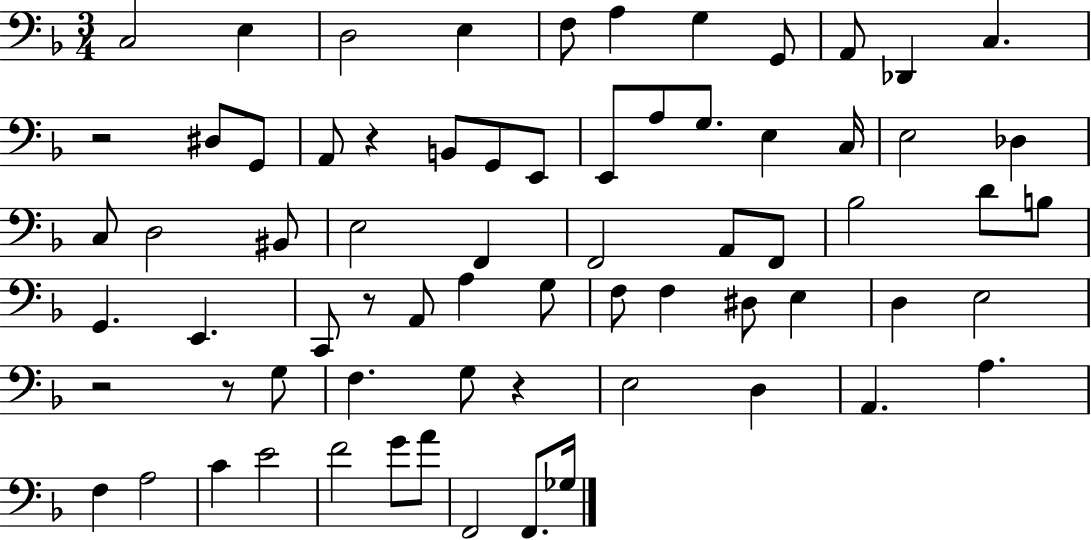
C3/h E3/q D3/h E3/q F3/e A3/q G3/q G2/e A2/e Db2/q C3/q. R/h D#3/e G2/e A2/e R/q B2/e G2/e E2/e E2/e A3/e G3/e. E3/q C3/s E3/h Db3/q C3/e D3/h B#2/e E3/h F2/q F2/h A2/e F2/e Bb3/h D4/e B3/e G2/q. E2/q. C2/e R/e A2/e A3/q G3/e F3/e F3/q D#3/e E3/q D3/q E3/h R/h R/e G3/e F3/q. G3/e R/q E3/h D3/q A2/q. A3/q. F3/q A3/h C4/q E4/h F4/h G4/e A4/e F2/h F2/e. Gb3/s